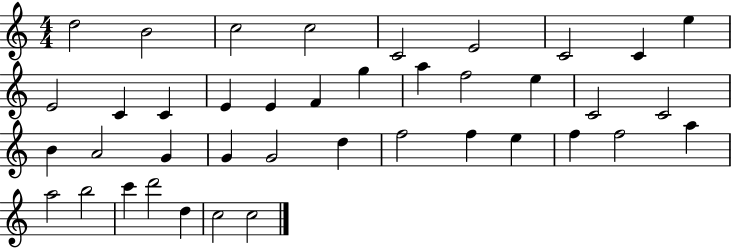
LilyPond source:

{
  \clef treble
  \numericTimeSignature
  \time 4/4
  \key c \major
  d''2 b'2 | c''2 c''2 | c'2 e'2 | c'2 c'4 e''4 | \break e'2 c'4 c'4 | e'4 e'4 f'4 g''4 | a''4 f''2 e''4 | c'2 c'2 | \break b'4 a'2 g'4 | g'4 g'2 d''4 | f''2 f''4 e''4 | f''4 f''2 a''4 | \break a''2 b''2 | c'''4 d'''2 d''4 | c''2 c''2 | \bar "|."
}